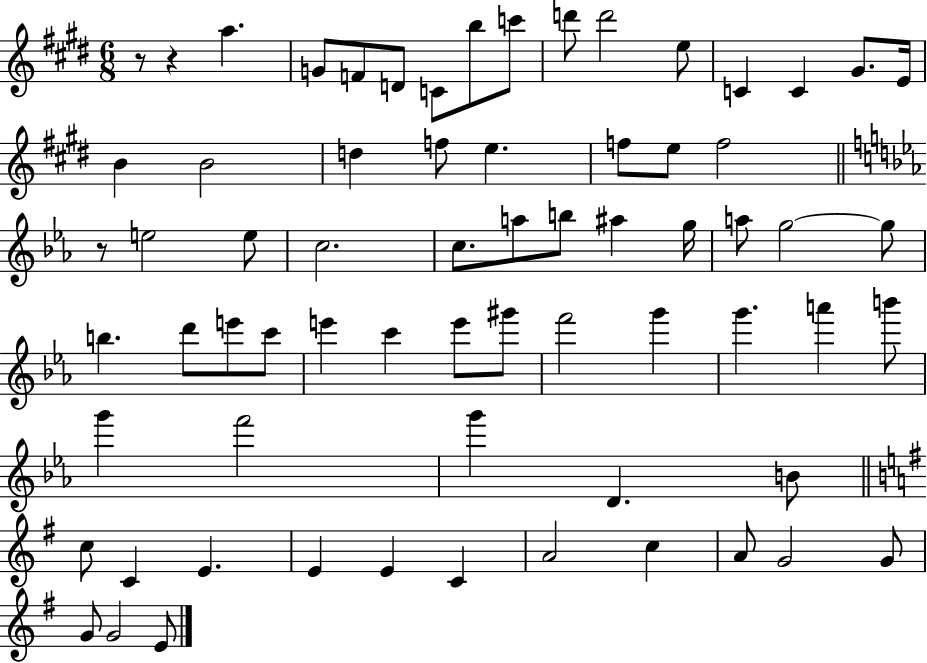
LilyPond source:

{
  \clef treble
  \numericTimeSignature
  \time 6/8
  \key e \major
  r8 r4 a''4. | g'8 f'8 d'8 c'8 b''8 c'''8 | d'''8 d'''2 e''8 | c'4 c'4 gis'8. e'16 | \break b'4 b'2 | d''4 f''8 e''4. | f''8 e''8 f''2 | \bar "||" \break \key c \minor r8 e''2 e''8 | c''2. | c''8. a''8 b''8 ais''4 g''16 | a''8 g''2~ g''8 | \break b''4. d'''8 e'''8 c'''8 | e'''4 c'''4 e'''8 gis'''8 | f'''2 g'''4 | g'''4. a'''4 b'''8 | \break g'''4 f'''2 | g'''4 d'4. b'8 | \bar "||" \break \key g \major c''8 c'4 e'4. | e'4 e'4 c'4 | a'2 c''4 | a'8 g'2 g'8 | \break g'8 g'2 e'8 | \bar "|."
}